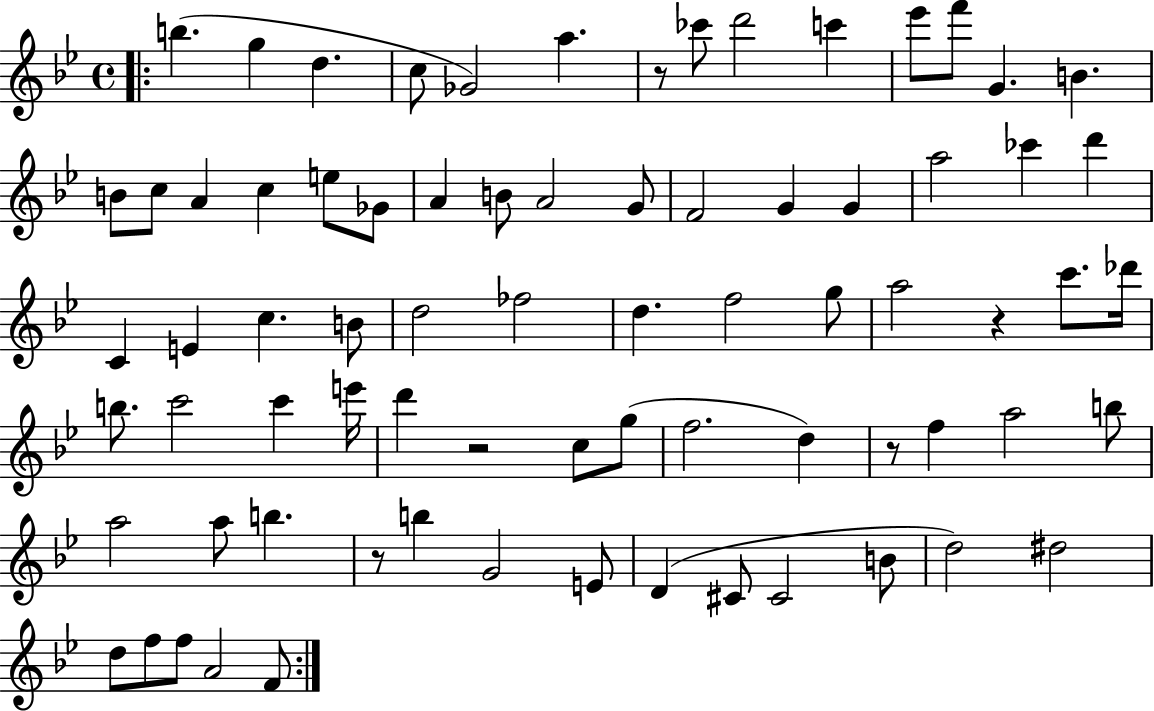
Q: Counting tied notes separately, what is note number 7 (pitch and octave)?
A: Cb6